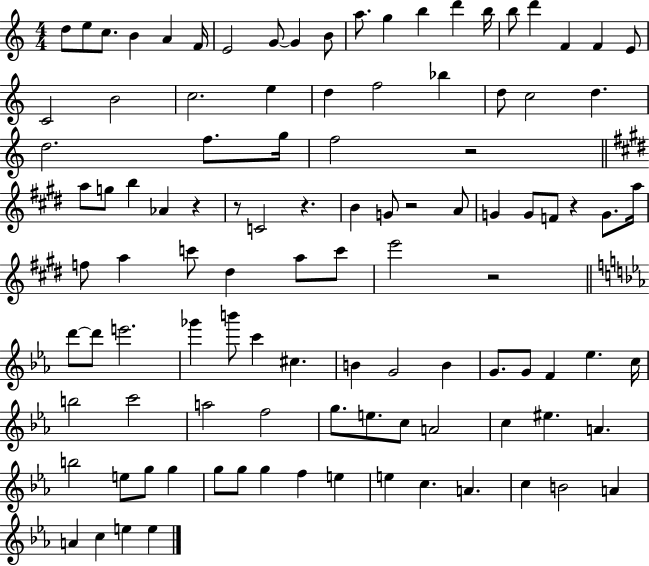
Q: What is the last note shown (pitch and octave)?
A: E5